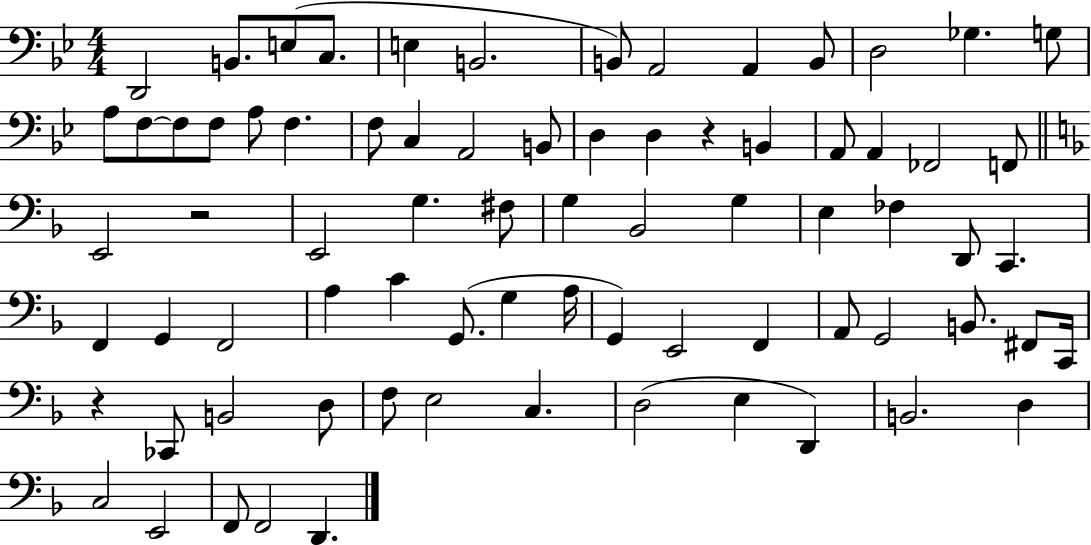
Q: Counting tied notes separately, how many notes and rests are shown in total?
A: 76